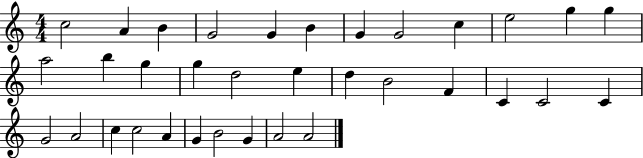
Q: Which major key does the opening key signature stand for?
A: C major